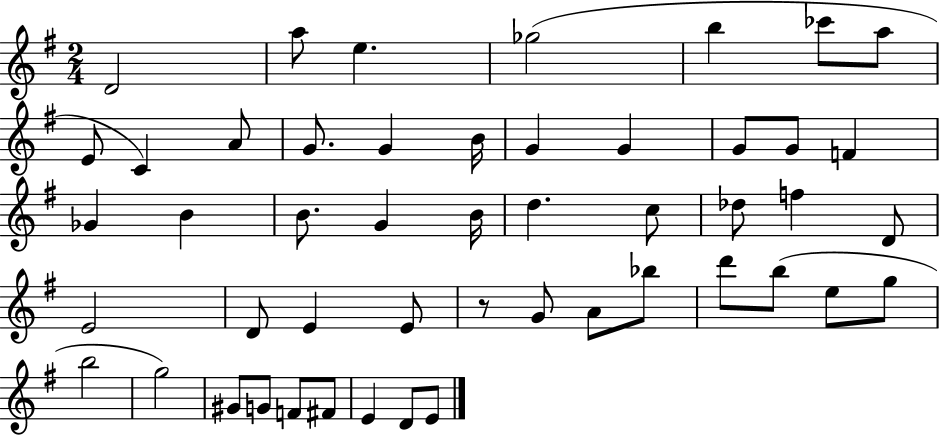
{
  \clef treble
  \numericTimeSignature
  \time 2/4
  \key g \major
  d'2 | a''8 e''4. | ges''2( | b''4 ces'''8 a''8 | \break e'8 c'4) a'8 | g'8. g'4 b'16 | g'4 g'4 | g'8 g'8 f'4 | \break ges'4 b'4 | b'8. g'4 b'16 | d''4. c''8 | des''8 f''4 d'8 | \break e'2 | d'8 e'4 e'8 | r8 g'8 a'8 bes''8 | d'''8 b''8( e''8 g''8 | \break b''2 | g''2) | gis'8 g'8 f'8 fis'8 | e'4 d'8 e'8 | \break \bar "|."
}